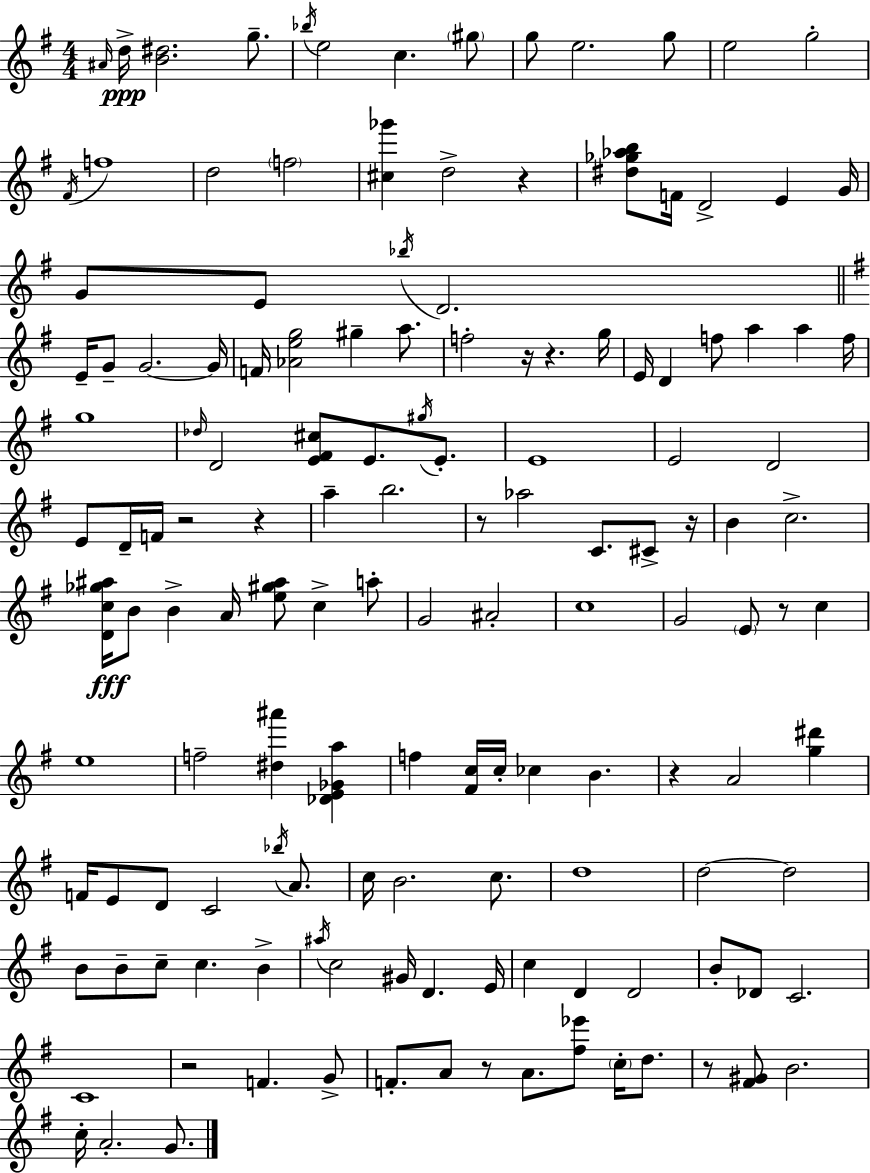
{
  \clef treble
  \numericTimeSignature
  \time 4/4
  \key g \major
  \grace { ais'16 }\ppp d''16-> <b' dis''>2. g''8.-- | \acciaccatura { bes''16 } e''2 c''4. \parenthesize gis''8 | g''8 e''2. g''8 | e''2 g''2-. | \break \acciaccatura { fis'16 } f''1 | d''2 \parenthesize f''2 | <cis'' ges'''>4 d''2-> r4 | <dis'' ges'' aes'' b''>8 f'16 d'2-> e'4 g'16 | \break g'8 e'8 \acciaccatura { bes''16 } d'2. | \bar "||" \break \key g \major e'16-- g'8-- g'2.~ g'16 | f'16 <aes' e'' g''>2 gis''4-- a''8. | f''2-. r16 r4. g''16 | e'16 d'4 f''8 a''4 a''4 f''16 | \break g''1 | \grace { des''16 } d'2 <e' fis' cis''>8 e'8. \acciaccatura { gis''16 } e'8.-. | e'1 | e'2 d'2 | \break e'8 d'16-- f'16 r2 r4 | a''4-- b''2. | r8 aes''2 c'8. cis'8-> r16 | b'4 c''2.-> | \break <d' c'' ges'' ais''>16\fff b'8 b'4-> a'16 <e'' gis'' ais''>8 c''4-> a''8-. | g'2 ais'2-. | c''1 | g'2 \parenthesize e'8 r8 c''4 | \break e''1 | f''2-- <dis'' ais'''>4 <des' e' ges' a''>4 | f''4 <fis' c''>16 c''16-. ces''4 b'4. | r4 a'2 <g'' dis'''>4 | \break f'16 e'8 d'8 c'2 \acciaccatura { bes''16 } a'8. | c''16 b'2. c''8. | d''1 | d''2~ d''2 | \break b'8 b'8-- c''8-- c''4. b'4-> | \acciaccatura { ais''16 } c''2 gis'16 d'4. e'16 | c''4 d'4 d'2 | b'8-. des'8 c'2. | \break c'1 | r2 f'4. g'8-> | f'8.-. a'8 r8 a'8. <fis'' ees'''>8 \parenthesize c''16-. d''8. | r8 <fis' gis'>8 b'2. | \break c''16-. a'2.-. g'8. | \bar "|."
}